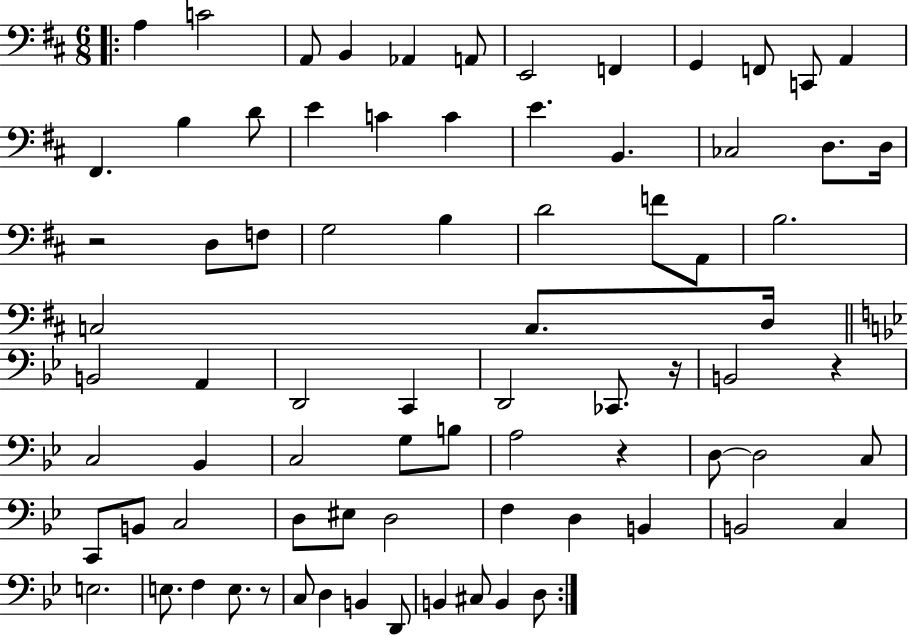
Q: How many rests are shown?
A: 5